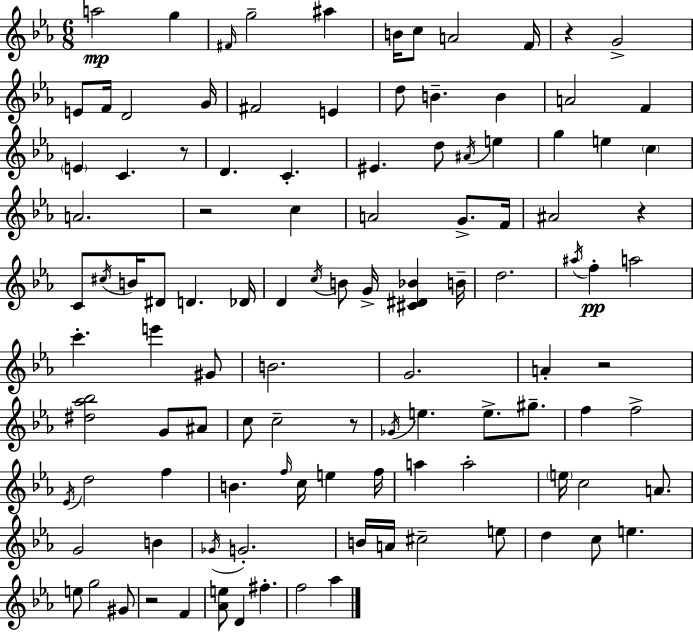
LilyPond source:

{
  \clef treble
  \numericTimeSignature
  \time 6/8
  \key c \minor
  a''2\mp g''4 | \grace { fis'16 } g''2-- ais''4 | b'16 c''8 a'2 f'16 | r4 g'2-> | \break e'8 f'16 d'2 g'16 | fis'2 e'4 | d''8 b'4.-- b'4 | a'2 f'4 | \break \parenthesize e'4 c'4. r8 | d'4. c'4.-. | eis'4. d''8 \acciaccatura { ais'16 } e''4 | g''4 e''4 \parenthesize c''4 | \break a'2. | r2 c''4 | a'2 g'8.-> f'16 | ais'2 r4 | \break c'8 \acciaccatura { cis''16 } b'16 dis'8 d'4. des'16 | d'4 \acciaccatura { c''16 } b'8 g'16-> <cis' dis' bes'>4 b'16-- | d''2. | \acciaccatura { ais''16 }\pp f''4-. a''2 | \break c'''4.-. e'''4 gis'8 | b'2. | g'2. | a'4-. r2 | \break <dis'' aes'' bes''>2 g'8 ais'8 | c''8 c''2-- r8 | \acciaccatura { ges'16 } e''4. e''8.-> gis''8.-- | f''4 f''2-> | \break \acciaccatura { ees'16 } d''2 f''4 | b'4. \grace { f''16 } c''16 e''4 f''16 | a''4 a''2-. | \parenthesize e''16 c''2 a'8. | \break g'2 b'4 | \acciaccatura { ges'16 } g'2.-. | b'16 a'16 cis''2-- e''8 | d''4 c''8 e''4. | \break e''8 g''2 gis'8 | r2 f'4 | <aes' e''>8 d'4 fis''4.-. | f''2 aes''4 | \break \bar "|."
}